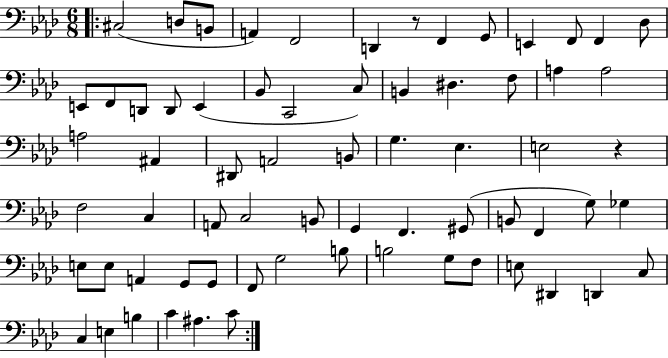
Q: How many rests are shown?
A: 2